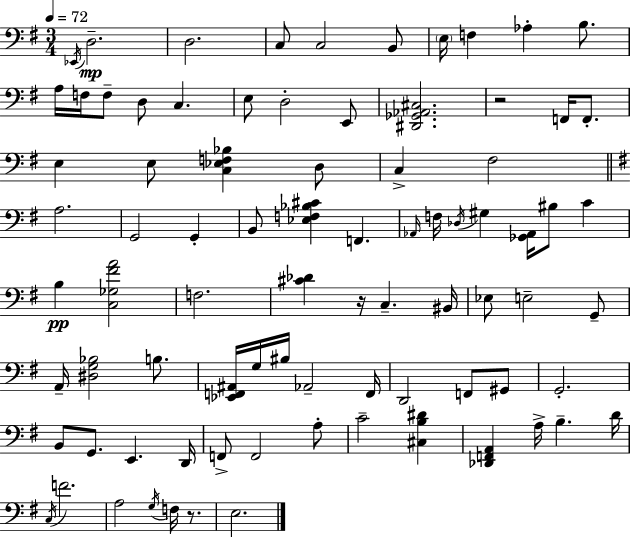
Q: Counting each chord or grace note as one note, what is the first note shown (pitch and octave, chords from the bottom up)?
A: Eb2